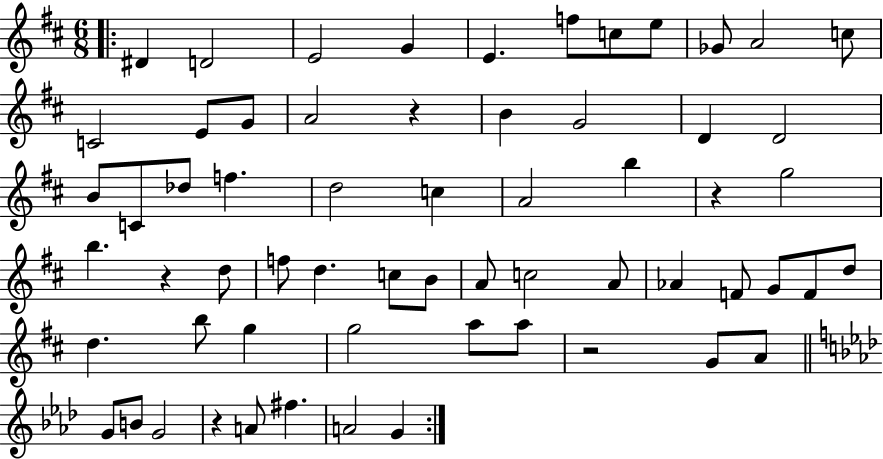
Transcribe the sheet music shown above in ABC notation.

X:1
T:
M:6/8
L:1/8
K:D
|: ^D2 =D4 | E4 G2 | E3 =f =c e | _G A4 =c |
=C4 E G | A4 z2 | B2 G4 | D2 D4 |
B =C _d =f3 | d4 =c2 | A4 b2 | z2 g4 |
b3 z2 d | =f d3 =c B | A =c4 A | _A2 =F G =F d |
d3 b g2 | g4 a a | z4 G A ||
K:Ab
G =B G4 | z2 =A ^f3 | =A4 G2 :|